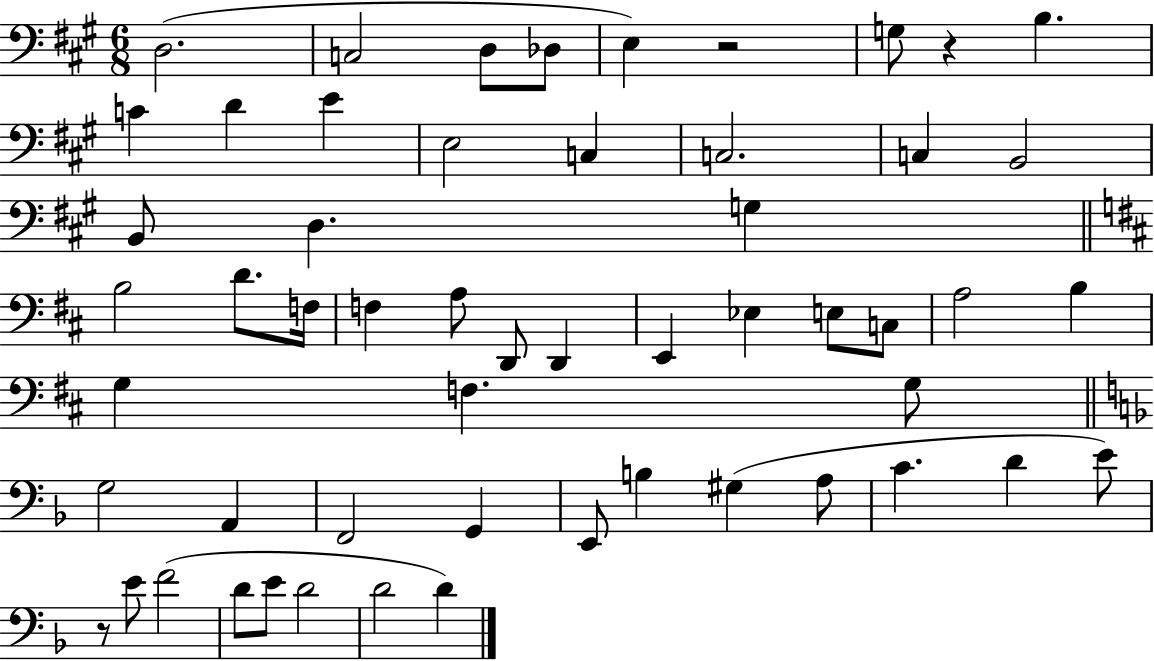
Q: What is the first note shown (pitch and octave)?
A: D3